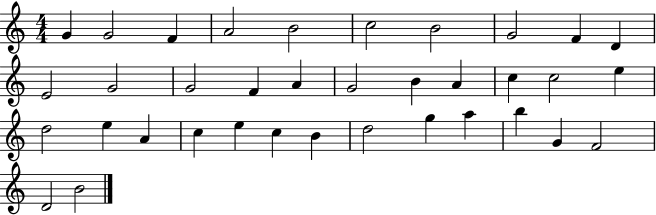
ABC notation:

X:1
T:
M:4/4
L:1/8
K:C
G2 G4 F2 | A4 B4 | c4 B4 | G4 F2 D2 |
E4 G4 | G4 F2 A2 | G4 B2 A2 | c2 c4 e2 |
d4 e2 A2 | c2 e2 c2 B2 | d4 g2 a2 | b2 G2 F4 |
D4 B4 |]